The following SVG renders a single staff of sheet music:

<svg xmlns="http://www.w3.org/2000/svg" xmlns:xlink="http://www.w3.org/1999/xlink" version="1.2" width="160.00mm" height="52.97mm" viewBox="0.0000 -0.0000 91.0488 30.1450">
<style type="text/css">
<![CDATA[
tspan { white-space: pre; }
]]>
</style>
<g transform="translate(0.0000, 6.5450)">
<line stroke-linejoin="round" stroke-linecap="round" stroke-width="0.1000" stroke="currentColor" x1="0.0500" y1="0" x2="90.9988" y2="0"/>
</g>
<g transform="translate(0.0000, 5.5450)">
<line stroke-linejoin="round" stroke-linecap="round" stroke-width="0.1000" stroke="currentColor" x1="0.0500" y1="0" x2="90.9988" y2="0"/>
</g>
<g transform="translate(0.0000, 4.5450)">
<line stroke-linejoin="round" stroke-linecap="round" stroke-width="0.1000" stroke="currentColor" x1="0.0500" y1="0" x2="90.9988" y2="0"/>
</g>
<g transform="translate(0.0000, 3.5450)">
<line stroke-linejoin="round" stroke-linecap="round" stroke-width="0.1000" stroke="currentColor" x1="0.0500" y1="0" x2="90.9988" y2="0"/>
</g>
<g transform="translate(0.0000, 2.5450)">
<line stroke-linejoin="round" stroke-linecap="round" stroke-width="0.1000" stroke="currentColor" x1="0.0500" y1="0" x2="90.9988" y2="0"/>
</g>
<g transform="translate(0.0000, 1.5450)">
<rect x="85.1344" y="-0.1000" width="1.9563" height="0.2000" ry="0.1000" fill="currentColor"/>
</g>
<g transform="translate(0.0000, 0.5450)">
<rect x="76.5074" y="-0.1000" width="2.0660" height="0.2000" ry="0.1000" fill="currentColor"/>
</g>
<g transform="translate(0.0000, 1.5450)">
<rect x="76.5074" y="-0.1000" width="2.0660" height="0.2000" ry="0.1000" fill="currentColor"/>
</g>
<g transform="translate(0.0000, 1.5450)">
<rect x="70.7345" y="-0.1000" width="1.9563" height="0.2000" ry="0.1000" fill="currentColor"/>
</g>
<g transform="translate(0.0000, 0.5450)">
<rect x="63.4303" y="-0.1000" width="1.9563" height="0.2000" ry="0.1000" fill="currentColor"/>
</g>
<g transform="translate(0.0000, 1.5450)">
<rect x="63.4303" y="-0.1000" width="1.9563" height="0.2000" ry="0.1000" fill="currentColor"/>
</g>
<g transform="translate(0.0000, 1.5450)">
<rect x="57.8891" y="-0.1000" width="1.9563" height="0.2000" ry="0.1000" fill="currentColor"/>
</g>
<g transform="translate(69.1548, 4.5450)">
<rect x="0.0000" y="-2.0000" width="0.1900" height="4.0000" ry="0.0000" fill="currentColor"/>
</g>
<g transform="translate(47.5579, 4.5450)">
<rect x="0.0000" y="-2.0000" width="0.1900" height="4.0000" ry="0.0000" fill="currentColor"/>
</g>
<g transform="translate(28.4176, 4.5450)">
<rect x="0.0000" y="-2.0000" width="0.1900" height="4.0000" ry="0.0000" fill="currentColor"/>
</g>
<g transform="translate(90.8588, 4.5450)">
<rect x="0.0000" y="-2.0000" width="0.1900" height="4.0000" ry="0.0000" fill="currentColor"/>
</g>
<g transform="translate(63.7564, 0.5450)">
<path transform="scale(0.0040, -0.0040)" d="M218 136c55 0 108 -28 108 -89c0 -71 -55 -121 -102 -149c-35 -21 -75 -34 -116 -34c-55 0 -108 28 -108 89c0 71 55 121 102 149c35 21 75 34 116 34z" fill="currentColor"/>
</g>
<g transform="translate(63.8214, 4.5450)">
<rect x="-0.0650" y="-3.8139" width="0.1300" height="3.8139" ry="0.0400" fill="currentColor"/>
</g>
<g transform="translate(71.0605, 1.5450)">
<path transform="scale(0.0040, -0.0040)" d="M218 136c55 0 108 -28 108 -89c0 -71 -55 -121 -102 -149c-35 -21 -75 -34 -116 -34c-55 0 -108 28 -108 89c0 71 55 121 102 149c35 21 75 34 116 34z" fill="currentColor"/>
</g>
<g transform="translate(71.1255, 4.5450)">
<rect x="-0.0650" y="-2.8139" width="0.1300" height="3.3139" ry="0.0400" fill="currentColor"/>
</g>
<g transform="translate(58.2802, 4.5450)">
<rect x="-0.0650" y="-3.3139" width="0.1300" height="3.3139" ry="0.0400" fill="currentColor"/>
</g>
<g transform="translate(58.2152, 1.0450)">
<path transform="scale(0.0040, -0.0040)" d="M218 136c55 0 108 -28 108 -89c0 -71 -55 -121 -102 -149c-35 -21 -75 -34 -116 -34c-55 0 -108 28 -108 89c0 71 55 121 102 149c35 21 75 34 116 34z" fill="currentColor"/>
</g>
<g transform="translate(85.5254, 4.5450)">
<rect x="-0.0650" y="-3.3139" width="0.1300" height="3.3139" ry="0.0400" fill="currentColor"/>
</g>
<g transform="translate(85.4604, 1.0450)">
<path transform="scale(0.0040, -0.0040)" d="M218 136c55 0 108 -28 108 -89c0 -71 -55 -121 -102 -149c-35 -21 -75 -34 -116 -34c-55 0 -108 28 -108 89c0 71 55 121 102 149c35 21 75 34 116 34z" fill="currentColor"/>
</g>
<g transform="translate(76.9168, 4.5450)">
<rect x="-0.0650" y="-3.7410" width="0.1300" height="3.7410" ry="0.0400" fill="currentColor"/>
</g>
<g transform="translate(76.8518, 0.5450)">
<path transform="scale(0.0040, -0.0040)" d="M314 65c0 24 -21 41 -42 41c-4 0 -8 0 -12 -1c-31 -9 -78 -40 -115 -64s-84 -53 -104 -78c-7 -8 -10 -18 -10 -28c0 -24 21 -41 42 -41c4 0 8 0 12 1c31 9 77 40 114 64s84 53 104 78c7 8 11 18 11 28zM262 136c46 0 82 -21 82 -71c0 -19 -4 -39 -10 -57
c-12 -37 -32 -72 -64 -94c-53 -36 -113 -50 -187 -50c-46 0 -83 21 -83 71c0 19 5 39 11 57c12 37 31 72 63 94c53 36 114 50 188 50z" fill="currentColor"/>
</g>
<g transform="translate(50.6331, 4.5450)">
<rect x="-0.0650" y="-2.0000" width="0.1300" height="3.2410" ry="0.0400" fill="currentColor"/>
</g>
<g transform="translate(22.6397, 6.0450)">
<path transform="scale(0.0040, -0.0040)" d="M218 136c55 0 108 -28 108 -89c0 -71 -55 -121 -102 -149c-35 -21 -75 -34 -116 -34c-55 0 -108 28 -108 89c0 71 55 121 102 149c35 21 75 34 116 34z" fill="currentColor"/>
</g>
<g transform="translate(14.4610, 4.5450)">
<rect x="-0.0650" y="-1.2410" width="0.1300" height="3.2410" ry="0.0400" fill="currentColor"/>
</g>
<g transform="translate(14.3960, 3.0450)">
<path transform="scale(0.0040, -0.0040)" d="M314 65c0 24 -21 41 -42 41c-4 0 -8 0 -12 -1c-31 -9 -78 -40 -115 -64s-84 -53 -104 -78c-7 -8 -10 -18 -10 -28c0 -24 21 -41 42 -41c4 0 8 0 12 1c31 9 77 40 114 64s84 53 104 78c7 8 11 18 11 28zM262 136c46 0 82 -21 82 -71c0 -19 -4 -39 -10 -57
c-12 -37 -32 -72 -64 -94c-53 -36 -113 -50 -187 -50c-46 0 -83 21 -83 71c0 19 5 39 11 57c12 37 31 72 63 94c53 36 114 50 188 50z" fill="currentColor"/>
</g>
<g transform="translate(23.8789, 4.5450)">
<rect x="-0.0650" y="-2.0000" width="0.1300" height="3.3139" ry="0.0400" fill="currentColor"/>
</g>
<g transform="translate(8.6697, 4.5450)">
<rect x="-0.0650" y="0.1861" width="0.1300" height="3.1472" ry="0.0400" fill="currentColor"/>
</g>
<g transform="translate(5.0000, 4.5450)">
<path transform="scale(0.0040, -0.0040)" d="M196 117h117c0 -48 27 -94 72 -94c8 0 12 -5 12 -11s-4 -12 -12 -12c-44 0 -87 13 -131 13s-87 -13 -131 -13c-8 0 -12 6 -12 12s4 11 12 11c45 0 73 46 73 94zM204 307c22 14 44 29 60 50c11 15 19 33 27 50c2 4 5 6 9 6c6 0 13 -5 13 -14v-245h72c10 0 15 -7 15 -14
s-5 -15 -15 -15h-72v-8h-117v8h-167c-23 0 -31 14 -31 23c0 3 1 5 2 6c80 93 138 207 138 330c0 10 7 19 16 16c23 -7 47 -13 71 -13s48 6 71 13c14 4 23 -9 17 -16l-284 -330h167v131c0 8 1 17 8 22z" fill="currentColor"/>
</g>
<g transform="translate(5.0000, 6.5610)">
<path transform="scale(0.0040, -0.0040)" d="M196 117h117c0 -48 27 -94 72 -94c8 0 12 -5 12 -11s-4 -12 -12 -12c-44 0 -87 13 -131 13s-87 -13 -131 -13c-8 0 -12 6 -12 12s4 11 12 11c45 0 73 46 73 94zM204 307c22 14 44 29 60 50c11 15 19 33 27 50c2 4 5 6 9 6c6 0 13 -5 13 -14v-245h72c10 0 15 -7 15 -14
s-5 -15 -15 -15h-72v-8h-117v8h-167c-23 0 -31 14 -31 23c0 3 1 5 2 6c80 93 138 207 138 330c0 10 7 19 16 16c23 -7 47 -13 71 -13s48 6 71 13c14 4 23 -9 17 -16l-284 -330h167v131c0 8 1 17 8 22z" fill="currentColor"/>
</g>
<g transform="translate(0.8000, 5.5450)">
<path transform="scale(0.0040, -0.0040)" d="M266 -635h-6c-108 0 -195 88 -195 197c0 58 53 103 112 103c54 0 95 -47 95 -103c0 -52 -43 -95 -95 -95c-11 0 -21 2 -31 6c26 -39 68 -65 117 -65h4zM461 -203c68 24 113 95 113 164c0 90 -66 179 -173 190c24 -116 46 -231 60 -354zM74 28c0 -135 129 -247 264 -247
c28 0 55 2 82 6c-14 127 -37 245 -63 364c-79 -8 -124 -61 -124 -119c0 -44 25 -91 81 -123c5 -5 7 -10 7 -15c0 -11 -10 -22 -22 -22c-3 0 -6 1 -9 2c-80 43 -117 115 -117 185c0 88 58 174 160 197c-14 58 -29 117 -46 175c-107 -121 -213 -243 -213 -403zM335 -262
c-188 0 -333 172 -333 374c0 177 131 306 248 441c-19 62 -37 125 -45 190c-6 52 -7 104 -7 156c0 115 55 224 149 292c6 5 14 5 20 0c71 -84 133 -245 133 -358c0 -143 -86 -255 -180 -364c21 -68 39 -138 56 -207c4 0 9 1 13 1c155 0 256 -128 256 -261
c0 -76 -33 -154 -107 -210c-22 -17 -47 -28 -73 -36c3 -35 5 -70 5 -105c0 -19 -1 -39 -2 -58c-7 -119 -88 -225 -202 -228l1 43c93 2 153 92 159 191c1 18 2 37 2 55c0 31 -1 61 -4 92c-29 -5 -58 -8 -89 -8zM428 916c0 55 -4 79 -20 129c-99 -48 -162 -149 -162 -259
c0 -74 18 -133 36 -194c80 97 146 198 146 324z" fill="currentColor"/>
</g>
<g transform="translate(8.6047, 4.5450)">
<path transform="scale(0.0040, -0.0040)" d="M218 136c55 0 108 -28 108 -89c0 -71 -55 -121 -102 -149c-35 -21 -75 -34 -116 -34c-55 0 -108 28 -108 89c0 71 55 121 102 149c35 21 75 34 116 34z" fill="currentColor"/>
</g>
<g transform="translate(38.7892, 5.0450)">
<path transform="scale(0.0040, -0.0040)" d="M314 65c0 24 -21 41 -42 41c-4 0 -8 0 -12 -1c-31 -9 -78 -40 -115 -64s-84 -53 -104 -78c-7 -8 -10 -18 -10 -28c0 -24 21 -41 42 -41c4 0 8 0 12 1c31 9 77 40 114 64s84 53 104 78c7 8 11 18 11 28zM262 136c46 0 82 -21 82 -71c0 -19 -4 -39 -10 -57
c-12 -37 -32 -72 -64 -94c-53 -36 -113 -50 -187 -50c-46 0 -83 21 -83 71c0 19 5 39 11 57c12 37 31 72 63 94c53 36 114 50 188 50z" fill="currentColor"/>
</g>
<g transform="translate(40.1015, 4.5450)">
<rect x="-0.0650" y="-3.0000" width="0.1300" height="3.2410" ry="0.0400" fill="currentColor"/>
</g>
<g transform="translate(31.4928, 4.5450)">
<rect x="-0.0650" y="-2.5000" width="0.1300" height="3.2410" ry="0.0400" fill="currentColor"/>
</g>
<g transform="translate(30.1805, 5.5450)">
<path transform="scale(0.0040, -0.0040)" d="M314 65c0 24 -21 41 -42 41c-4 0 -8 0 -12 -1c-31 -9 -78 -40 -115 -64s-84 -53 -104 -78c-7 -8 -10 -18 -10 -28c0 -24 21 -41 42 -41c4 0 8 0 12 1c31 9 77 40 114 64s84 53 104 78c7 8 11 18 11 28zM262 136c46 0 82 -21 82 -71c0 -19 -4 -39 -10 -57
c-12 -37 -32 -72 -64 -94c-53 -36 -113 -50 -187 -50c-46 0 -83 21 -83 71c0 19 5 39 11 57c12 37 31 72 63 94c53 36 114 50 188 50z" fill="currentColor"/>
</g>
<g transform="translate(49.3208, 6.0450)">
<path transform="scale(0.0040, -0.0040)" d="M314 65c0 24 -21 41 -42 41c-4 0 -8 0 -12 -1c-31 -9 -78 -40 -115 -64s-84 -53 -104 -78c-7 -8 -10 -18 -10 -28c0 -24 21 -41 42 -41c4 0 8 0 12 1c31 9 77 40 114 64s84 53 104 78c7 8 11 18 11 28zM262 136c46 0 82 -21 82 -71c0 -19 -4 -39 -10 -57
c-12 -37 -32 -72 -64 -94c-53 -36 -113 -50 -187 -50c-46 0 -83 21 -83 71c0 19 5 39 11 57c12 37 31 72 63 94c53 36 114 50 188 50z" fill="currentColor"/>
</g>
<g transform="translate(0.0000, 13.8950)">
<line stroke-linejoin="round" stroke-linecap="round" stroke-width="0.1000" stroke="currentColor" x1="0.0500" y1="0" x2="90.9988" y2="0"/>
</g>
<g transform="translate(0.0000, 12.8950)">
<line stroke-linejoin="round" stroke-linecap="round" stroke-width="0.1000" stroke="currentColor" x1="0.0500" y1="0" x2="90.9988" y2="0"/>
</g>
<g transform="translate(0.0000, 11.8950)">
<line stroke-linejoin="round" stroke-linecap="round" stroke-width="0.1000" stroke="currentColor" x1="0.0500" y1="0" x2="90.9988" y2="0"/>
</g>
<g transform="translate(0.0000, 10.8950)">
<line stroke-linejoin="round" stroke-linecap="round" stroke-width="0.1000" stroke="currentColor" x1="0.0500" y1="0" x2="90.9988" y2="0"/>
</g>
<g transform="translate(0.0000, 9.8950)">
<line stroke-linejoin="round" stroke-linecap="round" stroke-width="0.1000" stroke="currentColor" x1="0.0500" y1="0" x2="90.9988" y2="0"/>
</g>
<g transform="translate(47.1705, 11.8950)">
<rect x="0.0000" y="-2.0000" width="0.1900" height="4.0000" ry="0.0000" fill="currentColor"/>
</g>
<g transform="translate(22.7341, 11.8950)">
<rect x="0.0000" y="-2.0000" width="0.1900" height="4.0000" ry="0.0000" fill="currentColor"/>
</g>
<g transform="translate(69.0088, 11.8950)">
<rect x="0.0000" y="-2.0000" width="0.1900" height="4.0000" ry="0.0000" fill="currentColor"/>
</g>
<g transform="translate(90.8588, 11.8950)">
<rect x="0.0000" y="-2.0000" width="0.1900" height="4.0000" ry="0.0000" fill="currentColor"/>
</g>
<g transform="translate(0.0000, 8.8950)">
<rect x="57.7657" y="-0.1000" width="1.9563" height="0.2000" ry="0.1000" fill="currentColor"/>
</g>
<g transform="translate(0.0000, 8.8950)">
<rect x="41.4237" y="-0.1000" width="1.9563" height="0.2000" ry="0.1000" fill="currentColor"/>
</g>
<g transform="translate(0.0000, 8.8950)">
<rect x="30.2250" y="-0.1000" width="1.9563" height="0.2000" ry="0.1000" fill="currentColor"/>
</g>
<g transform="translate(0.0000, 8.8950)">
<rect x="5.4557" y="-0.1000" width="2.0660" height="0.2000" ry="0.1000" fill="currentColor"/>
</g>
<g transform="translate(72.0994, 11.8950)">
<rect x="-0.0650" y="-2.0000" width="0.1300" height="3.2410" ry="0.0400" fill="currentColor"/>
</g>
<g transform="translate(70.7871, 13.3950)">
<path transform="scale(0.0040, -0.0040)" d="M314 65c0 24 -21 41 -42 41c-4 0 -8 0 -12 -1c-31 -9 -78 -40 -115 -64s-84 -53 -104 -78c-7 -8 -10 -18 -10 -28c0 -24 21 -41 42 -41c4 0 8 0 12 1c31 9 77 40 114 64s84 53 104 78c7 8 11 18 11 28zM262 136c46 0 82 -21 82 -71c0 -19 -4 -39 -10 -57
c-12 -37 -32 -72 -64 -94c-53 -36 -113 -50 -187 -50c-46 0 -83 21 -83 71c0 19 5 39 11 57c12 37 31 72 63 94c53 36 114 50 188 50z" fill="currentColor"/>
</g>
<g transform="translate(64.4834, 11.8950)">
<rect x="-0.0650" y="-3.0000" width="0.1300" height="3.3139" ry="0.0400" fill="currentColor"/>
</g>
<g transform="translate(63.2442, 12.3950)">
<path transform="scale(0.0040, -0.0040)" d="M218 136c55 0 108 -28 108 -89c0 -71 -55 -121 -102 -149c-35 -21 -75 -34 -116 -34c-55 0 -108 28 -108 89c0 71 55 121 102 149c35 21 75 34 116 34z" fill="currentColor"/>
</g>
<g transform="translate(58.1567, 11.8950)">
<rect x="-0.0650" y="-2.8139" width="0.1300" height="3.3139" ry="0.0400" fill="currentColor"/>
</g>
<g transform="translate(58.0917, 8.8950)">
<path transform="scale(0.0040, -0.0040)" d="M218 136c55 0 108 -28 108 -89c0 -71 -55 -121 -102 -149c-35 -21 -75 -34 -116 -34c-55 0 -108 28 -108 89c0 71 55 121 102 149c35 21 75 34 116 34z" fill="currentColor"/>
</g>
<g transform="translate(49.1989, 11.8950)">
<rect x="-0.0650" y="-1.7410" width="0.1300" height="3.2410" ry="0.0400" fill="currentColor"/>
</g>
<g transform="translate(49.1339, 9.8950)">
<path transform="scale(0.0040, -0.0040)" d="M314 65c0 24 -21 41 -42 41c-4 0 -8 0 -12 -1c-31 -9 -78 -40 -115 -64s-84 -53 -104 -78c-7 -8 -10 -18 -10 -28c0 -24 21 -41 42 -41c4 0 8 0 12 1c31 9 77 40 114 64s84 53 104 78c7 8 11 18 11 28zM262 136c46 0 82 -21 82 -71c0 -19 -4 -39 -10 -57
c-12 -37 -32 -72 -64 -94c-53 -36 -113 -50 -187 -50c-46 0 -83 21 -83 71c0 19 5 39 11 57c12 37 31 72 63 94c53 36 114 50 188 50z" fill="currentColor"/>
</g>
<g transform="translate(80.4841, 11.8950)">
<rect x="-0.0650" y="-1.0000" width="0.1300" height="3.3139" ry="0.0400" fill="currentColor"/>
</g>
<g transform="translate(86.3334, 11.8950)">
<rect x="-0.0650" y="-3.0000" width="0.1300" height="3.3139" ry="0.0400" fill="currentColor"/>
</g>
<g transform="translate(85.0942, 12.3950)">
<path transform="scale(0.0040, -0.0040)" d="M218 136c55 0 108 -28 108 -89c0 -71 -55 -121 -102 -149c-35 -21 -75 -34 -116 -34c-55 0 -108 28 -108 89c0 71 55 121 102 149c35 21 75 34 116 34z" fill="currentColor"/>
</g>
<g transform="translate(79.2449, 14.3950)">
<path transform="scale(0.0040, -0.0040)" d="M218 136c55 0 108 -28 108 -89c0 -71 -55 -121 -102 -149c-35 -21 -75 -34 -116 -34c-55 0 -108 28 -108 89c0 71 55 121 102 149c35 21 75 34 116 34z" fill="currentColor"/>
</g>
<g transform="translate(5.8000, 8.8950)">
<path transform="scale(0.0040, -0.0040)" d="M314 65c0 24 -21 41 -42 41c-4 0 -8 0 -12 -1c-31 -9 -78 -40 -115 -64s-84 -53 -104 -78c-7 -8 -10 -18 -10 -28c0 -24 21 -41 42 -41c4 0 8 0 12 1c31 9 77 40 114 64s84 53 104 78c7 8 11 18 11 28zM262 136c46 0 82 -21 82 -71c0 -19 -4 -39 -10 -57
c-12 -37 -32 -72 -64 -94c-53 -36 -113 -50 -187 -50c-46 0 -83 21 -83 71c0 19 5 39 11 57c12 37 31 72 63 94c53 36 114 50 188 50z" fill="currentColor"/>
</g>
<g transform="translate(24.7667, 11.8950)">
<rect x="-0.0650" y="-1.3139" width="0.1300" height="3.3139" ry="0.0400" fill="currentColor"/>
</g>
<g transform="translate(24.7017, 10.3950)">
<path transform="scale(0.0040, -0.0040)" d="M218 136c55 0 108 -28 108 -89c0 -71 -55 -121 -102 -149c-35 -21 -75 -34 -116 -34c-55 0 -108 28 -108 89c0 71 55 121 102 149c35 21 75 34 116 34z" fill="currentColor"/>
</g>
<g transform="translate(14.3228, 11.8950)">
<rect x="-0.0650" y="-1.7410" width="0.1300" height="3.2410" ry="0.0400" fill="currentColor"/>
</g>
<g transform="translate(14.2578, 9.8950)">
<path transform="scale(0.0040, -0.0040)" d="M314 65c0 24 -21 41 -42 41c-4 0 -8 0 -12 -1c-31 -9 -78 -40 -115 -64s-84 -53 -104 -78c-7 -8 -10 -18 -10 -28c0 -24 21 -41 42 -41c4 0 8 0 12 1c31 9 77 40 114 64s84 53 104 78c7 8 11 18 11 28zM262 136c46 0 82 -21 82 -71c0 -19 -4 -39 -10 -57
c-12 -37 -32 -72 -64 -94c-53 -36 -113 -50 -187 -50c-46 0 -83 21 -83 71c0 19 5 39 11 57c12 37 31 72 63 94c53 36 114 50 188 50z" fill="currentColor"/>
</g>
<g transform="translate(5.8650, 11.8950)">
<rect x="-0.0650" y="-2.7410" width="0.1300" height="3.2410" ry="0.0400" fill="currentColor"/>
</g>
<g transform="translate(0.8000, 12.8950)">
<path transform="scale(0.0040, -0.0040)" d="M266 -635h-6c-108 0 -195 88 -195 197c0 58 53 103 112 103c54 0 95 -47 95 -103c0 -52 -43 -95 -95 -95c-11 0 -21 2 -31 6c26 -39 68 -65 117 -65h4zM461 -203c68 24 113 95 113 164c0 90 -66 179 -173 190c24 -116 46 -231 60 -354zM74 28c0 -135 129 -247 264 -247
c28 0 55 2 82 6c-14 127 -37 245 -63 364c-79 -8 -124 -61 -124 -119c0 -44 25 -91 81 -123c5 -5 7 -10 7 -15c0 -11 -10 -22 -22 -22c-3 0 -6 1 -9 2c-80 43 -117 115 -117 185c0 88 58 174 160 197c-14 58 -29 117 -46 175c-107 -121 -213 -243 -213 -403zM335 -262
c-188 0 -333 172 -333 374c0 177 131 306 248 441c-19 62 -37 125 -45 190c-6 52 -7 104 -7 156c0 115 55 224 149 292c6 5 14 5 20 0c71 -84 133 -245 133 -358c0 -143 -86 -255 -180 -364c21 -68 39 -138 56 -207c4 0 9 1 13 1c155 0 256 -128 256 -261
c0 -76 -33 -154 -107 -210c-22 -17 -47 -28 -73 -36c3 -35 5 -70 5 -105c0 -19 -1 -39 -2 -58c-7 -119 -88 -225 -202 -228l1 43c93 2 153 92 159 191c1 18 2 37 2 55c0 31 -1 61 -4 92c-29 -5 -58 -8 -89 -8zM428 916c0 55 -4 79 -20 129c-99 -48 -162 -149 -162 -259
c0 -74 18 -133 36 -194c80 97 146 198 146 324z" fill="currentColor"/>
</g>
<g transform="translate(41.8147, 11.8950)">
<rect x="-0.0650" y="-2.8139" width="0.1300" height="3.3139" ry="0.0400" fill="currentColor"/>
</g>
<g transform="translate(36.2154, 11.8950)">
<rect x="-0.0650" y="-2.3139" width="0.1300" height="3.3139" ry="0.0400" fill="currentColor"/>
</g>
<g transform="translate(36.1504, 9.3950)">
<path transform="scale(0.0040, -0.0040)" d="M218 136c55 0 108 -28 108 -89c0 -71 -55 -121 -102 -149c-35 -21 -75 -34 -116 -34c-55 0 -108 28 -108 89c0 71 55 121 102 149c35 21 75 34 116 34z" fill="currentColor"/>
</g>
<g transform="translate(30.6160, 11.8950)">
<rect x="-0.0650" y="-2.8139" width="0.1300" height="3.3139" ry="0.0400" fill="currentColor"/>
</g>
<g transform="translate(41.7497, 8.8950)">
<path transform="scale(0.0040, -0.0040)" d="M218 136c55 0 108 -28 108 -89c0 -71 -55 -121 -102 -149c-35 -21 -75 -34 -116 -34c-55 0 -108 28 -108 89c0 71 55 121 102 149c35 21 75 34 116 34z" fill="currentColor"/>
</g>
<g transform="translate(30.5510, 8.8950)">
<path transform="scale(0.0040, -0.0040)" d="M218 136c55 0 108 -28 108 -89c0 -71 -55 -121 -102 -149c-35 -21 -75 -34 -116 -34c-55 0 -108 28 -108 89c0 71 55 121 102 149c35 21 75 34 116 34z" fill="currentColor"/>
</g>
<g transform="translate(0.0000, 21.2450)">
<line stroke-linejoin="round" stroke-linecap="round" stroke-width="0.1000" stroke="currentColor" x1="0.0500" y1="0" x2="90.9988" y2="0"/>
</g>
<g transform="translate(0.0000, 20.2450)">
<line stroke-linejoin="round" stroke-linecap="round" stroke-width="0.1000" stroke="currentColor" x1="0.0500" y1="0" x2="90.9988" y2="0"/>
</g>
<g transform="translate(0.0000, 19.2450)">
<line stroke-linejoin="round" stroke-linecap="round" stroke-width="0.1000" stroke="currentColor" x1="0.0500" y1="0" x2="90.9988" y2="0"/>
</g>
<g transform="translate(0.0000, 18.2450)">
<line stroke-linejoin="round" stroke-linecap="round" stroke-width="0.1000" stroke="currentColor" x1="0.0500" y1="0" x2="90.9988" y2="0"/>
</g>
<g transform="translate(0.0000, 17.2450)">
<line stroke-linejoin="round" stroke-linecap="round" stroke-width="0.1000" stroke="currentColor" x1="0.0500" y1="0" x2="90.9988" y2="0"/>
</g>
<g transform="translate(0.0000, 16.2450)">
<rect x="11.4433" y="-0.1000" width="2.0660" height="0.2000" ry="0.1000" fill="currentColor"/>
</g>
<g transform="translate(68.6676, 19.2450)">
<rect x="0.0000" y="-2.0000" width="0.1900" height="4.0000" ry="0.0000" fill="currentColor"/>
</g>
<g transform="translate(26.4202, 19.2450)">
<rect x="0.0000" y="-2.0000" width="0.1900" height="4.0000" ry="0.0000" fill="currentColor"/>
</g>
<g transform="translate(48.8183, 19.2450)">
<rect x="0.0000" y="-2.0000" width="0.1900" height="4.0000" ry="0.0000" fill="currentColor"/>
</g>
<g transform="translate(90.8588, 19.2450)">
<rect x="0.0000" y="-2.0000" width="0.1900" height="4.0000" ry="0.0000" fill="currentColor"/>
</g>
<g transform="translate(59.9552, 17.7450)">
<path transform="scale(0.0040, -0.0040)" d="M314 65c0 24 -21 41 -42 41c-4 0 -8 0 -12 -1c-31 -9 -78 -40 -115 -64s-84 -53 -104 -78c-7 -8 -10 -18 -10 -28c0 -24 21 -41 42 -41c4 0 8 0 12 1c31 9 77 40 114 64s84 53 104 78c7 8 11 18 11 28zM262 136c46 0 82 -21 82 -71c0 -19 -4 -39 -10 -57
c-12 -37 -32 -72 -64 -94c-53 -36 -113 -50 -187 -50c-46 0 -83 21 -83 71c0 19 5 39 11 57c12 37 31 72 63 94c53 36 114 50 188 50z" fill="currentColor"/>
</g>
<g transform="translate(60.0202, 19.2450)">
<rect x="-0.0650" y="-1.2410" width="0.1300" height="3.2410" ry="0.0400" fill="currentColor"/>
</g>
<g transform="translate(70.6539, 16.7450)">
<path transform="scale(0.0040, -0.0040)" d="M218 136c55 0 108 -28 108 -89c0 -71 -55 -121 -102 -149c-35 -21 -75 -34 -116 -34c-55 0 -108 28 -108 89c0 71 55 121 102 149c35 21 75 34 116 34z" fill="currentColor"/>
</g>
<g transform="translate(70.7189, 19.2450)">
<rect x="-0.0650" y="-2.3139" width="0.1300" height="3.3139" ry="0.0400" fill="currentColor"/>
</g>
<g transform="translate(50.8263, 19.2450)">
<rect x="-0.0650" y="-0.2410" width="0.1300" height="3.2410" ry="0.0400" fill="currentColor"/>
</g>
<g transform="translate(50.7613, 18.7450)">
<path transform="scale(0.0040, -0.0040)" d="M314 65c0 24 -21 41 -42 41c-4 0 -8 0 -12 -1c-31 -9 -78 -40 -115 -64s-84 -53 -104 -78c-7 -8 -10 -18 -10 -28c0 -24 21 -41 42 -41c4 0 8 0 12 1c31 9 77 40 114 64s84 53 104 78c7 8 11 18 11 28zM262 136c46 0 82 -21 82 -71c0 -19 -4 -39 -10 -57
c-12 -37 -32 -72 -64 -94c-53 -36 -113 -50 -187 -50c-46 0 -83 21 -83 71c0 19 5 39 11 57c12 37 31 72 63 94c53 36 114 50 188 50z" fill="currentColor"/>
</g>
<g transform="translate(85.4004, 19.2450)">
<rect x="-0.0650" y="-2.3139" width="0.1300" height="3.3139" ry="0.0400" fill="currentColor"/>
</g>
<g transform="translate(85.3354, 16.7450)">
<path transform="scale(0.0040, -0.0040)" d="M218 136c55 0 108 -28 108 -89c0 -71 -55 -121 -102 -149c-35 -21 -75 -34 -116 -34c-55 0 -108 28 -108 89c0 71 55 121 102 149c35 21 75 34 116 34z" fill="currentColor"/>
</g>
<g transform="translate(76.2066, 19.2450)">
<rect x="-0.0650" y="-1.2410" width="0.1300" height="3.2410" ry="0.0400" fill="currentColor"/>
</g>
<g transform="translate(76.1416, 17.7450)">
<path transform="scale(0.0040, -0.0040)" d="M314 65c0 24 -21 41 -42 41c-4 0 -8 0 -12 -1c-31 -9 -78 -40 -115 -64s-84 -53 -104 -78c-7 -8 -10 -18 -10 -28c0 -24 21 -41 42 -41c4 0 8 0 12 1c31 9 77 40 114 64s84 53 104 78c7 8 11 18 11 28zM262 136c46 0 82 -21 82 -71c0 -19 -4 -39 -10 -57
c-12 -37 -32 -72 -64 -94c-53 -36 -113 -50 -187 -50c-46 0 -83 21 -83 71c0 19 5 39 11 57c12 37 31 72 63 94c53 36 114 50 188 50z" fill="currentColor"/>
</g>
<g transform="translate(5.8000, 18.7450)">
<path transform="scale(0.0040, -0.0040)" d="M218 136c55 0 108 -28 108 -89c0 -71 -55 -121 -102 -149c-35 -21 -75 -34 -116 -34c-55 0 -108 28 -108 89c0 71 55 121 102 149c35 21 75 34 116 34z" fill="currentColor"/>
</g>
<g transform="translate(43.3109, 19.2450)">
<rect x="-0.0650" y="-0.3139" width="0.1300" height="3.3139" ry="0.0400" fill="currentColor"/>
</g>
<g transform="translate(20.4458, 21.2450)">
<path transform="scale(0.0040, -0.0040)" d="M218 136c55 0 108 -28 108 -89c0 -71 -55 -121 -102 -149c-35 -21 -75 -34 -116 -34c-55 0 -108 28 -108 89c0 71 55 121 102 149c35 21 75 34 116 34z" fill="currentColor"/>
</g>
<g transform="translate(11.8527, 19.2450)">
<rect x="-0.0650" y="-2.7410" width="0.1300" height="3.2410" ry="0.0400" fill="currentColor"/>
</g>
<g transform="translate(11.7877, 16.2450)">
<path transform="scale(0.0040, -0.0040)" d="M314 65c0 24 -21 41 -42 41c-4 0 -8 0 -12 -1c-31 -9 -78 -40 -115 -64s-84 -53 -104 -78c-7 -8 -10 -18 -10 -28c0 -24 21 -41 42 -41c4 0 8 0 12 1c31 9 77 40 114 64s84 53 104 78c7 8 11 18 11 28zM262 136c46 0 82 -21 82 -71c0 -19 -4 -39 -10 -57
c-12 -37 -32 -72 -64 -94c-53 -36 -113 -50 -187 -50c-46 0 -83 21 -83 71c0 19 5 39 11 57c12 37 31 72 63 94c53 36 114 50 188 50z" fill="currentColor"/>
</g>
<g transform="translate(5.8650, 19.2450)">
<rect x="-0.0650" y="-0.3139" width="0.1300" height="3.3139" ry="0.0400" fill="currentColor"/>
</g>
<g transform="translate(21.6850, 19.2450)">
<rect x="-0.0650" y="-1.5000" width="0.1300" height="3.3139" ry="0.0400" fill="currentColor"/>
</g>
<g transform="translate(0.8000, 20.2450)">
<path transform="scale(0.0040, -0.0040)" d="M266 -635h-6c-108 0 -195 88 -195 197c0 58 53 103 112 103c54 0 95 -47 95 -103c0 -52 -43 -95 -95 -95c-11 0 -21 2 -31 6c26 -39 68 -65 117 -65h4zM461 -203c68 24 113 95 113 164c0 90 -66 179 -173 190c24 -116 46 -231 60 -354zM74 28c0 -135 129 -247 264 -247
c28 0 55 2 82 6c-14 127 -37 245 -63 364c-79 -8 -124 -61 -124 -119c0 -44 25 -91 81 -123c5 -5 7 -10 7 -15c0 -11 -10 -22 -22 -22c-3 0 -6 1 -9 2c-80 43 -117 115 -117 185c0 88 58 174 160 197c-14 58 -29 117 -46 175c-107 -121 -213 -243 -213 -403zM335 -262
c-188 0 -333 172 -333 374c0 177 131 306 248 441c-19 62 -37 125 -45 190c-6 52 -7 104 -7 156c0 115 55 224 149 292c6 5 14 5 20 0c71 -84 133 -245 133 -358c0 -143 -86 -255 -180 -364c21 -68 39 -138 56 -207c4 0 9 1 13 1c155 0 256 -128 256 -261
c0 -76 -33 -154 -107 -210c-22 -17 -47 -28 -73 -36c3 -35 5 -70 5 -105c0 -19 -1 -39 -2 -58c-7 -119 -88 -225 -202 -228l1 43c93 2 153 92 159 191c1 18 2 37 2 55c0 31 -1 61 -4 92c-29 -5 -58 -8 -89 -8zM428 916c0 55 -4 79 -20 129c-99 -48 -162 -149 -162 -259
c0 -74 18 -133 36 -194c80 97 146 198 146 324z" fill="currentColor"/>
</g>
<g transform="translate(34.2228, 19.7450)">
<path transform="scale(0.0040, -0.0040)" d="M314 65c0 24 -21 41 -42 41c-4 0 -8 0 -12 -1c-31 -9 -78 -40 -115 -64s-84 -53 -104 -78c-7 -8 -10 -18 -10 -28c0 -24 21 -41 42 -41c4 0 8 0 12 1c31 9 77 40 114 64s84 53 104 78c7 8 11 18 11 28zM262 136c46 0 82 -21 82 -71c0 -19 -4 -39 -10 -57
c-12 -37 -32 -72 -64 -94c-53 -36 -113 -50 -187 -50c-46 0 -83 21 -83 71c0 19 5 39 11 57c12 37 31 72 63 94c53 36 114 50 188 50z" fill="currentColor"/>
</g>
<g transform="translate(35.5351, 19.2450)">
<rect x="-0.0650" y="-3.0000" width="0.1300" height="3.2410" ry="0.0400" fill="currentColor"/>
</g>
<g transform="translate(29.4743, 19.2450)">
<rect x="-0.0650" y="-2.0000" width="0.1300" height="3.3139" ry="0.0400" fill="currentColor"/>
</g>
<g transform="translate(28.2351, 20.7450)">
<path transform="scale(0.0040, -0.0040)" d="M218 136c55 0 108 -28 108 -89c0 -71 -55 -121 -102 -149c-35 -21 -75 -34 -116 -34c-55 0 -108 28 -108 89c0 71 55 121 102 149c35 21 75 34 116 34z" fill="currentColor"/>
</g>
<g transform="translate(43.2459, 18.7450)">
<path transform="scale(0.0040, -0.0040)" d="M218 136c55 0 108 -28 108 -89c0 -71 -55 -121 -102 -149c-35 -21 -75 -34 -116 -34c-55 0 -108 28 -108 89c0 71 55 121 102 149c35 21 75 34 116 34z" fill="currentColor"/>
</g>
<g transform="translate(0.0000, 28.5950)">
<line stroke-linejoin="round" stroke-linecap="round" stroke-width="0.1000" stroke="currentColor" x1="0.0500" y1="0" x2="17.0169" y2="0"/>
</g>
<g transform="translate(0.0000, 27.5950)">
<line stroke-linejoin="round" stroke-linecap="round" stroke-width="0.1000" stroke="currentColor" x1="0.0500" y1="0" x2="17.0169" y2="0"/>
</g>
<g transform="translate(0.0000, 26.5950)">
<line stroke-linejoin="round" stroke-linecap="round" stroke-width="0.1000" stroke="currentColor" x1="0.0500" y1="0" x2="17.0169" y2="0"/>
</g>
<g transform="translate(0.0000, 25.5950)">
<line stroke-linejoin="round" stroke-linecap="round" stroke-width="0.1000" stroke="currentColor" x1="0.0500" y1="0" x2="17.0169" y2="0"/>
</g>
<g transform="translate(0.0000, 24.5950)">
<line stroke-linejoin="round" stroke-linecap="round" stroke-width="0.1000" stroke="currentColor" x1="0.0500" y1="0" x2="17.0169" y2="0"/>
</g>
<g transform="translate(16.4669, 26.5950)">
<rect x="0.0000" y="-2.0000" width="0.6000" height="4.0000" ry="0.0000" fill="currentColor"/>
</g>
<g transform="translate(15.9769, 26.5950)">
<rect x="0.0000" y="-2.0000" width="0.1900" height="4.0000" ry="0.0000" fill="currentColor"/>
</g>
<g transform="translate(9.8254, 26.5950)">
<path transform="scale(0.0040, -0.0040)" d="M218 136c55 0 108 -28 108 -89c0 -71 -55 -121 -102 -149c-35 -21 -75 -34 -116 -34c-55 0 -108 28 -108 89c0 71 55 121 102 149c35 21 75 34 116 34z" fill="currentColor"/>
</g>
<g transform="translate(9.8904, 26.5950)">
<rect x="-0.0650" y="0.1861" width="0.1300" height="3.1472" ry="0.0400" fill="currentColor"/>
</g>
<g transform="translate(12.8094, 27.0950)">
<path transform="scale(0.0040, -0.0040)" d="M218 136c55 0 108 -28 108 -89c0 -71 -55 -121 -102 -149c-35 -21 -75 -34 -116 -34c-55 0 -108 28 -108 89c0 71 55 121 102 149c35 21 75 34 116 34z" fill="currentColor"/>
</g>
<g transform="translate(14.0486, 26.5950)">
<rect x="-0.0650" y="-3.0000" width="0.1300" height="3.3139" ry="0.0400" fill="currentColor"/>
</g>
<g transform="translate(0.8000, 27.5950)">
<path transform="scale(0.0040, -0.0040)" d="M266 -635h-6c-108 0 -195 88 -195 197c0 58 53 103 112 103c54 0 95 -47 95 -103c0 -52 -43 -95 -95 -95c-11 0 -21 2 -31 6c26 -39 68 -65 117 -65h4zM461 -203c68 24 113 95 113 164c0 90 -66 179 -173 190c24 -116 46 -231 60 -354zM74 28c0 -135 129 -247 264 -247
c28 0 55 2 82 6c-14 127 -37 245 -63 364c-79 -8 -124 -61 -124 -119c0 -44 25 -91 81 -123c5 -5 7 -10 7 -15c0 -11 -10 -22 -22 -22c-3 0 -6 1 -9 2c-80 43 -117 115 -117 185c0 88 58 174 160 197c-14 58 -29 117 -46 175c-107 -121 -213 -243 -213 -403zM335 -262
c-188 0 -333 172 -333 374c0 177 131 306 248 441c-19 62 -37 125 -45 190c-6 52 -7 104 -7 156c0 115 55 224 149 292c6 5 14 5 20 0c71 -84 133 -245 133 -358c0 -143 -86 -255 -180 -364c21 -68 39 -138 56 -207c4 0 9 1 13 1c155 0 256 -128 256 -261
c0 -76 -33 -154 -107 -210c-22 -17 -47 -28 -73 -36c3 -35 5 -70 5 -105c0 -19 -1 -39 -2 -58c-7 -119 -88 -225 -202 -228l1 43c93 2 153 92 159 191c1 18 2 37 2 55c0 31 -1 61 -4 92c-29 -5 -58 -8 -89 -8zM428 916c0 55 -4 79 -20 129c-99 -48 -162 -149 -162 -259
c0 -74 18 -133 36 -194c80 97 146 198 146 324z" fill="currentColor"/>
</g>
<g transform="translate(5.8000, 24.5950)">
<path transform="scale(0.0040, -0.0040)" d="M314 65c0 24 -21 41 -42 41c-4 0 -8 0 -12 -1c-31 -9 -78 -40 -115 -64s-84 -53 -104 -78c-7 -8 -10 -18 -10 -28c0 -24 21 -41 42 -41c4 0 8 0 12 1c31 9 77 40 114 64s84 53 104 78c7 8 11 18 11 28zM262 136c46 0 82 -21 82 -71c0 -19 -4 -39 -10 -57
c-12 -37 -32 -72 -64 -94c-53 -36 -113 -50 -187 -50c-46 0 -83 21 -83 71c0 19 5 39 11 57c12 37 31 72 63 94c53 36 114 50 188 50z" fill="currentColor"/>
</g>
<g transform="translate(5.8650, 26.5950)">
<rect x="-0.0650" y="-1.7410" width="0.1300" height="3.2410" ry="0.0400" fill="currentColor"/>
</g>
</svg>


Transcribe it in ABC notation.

X:1
T:
M:4/4
L:1/8
K:C
B2 e4 F2 | G4 A4 | F4 b2 c'2 | a2 c'4 b2 |
a4 f4 | e2 a2 g2 a2 | f4 a2 A2 | F4 D2 A2 |
c2 a4 E2 | F2 A4 c2 | c4 e4 | g2 e4 g2 |
f4 B2 A2 |]